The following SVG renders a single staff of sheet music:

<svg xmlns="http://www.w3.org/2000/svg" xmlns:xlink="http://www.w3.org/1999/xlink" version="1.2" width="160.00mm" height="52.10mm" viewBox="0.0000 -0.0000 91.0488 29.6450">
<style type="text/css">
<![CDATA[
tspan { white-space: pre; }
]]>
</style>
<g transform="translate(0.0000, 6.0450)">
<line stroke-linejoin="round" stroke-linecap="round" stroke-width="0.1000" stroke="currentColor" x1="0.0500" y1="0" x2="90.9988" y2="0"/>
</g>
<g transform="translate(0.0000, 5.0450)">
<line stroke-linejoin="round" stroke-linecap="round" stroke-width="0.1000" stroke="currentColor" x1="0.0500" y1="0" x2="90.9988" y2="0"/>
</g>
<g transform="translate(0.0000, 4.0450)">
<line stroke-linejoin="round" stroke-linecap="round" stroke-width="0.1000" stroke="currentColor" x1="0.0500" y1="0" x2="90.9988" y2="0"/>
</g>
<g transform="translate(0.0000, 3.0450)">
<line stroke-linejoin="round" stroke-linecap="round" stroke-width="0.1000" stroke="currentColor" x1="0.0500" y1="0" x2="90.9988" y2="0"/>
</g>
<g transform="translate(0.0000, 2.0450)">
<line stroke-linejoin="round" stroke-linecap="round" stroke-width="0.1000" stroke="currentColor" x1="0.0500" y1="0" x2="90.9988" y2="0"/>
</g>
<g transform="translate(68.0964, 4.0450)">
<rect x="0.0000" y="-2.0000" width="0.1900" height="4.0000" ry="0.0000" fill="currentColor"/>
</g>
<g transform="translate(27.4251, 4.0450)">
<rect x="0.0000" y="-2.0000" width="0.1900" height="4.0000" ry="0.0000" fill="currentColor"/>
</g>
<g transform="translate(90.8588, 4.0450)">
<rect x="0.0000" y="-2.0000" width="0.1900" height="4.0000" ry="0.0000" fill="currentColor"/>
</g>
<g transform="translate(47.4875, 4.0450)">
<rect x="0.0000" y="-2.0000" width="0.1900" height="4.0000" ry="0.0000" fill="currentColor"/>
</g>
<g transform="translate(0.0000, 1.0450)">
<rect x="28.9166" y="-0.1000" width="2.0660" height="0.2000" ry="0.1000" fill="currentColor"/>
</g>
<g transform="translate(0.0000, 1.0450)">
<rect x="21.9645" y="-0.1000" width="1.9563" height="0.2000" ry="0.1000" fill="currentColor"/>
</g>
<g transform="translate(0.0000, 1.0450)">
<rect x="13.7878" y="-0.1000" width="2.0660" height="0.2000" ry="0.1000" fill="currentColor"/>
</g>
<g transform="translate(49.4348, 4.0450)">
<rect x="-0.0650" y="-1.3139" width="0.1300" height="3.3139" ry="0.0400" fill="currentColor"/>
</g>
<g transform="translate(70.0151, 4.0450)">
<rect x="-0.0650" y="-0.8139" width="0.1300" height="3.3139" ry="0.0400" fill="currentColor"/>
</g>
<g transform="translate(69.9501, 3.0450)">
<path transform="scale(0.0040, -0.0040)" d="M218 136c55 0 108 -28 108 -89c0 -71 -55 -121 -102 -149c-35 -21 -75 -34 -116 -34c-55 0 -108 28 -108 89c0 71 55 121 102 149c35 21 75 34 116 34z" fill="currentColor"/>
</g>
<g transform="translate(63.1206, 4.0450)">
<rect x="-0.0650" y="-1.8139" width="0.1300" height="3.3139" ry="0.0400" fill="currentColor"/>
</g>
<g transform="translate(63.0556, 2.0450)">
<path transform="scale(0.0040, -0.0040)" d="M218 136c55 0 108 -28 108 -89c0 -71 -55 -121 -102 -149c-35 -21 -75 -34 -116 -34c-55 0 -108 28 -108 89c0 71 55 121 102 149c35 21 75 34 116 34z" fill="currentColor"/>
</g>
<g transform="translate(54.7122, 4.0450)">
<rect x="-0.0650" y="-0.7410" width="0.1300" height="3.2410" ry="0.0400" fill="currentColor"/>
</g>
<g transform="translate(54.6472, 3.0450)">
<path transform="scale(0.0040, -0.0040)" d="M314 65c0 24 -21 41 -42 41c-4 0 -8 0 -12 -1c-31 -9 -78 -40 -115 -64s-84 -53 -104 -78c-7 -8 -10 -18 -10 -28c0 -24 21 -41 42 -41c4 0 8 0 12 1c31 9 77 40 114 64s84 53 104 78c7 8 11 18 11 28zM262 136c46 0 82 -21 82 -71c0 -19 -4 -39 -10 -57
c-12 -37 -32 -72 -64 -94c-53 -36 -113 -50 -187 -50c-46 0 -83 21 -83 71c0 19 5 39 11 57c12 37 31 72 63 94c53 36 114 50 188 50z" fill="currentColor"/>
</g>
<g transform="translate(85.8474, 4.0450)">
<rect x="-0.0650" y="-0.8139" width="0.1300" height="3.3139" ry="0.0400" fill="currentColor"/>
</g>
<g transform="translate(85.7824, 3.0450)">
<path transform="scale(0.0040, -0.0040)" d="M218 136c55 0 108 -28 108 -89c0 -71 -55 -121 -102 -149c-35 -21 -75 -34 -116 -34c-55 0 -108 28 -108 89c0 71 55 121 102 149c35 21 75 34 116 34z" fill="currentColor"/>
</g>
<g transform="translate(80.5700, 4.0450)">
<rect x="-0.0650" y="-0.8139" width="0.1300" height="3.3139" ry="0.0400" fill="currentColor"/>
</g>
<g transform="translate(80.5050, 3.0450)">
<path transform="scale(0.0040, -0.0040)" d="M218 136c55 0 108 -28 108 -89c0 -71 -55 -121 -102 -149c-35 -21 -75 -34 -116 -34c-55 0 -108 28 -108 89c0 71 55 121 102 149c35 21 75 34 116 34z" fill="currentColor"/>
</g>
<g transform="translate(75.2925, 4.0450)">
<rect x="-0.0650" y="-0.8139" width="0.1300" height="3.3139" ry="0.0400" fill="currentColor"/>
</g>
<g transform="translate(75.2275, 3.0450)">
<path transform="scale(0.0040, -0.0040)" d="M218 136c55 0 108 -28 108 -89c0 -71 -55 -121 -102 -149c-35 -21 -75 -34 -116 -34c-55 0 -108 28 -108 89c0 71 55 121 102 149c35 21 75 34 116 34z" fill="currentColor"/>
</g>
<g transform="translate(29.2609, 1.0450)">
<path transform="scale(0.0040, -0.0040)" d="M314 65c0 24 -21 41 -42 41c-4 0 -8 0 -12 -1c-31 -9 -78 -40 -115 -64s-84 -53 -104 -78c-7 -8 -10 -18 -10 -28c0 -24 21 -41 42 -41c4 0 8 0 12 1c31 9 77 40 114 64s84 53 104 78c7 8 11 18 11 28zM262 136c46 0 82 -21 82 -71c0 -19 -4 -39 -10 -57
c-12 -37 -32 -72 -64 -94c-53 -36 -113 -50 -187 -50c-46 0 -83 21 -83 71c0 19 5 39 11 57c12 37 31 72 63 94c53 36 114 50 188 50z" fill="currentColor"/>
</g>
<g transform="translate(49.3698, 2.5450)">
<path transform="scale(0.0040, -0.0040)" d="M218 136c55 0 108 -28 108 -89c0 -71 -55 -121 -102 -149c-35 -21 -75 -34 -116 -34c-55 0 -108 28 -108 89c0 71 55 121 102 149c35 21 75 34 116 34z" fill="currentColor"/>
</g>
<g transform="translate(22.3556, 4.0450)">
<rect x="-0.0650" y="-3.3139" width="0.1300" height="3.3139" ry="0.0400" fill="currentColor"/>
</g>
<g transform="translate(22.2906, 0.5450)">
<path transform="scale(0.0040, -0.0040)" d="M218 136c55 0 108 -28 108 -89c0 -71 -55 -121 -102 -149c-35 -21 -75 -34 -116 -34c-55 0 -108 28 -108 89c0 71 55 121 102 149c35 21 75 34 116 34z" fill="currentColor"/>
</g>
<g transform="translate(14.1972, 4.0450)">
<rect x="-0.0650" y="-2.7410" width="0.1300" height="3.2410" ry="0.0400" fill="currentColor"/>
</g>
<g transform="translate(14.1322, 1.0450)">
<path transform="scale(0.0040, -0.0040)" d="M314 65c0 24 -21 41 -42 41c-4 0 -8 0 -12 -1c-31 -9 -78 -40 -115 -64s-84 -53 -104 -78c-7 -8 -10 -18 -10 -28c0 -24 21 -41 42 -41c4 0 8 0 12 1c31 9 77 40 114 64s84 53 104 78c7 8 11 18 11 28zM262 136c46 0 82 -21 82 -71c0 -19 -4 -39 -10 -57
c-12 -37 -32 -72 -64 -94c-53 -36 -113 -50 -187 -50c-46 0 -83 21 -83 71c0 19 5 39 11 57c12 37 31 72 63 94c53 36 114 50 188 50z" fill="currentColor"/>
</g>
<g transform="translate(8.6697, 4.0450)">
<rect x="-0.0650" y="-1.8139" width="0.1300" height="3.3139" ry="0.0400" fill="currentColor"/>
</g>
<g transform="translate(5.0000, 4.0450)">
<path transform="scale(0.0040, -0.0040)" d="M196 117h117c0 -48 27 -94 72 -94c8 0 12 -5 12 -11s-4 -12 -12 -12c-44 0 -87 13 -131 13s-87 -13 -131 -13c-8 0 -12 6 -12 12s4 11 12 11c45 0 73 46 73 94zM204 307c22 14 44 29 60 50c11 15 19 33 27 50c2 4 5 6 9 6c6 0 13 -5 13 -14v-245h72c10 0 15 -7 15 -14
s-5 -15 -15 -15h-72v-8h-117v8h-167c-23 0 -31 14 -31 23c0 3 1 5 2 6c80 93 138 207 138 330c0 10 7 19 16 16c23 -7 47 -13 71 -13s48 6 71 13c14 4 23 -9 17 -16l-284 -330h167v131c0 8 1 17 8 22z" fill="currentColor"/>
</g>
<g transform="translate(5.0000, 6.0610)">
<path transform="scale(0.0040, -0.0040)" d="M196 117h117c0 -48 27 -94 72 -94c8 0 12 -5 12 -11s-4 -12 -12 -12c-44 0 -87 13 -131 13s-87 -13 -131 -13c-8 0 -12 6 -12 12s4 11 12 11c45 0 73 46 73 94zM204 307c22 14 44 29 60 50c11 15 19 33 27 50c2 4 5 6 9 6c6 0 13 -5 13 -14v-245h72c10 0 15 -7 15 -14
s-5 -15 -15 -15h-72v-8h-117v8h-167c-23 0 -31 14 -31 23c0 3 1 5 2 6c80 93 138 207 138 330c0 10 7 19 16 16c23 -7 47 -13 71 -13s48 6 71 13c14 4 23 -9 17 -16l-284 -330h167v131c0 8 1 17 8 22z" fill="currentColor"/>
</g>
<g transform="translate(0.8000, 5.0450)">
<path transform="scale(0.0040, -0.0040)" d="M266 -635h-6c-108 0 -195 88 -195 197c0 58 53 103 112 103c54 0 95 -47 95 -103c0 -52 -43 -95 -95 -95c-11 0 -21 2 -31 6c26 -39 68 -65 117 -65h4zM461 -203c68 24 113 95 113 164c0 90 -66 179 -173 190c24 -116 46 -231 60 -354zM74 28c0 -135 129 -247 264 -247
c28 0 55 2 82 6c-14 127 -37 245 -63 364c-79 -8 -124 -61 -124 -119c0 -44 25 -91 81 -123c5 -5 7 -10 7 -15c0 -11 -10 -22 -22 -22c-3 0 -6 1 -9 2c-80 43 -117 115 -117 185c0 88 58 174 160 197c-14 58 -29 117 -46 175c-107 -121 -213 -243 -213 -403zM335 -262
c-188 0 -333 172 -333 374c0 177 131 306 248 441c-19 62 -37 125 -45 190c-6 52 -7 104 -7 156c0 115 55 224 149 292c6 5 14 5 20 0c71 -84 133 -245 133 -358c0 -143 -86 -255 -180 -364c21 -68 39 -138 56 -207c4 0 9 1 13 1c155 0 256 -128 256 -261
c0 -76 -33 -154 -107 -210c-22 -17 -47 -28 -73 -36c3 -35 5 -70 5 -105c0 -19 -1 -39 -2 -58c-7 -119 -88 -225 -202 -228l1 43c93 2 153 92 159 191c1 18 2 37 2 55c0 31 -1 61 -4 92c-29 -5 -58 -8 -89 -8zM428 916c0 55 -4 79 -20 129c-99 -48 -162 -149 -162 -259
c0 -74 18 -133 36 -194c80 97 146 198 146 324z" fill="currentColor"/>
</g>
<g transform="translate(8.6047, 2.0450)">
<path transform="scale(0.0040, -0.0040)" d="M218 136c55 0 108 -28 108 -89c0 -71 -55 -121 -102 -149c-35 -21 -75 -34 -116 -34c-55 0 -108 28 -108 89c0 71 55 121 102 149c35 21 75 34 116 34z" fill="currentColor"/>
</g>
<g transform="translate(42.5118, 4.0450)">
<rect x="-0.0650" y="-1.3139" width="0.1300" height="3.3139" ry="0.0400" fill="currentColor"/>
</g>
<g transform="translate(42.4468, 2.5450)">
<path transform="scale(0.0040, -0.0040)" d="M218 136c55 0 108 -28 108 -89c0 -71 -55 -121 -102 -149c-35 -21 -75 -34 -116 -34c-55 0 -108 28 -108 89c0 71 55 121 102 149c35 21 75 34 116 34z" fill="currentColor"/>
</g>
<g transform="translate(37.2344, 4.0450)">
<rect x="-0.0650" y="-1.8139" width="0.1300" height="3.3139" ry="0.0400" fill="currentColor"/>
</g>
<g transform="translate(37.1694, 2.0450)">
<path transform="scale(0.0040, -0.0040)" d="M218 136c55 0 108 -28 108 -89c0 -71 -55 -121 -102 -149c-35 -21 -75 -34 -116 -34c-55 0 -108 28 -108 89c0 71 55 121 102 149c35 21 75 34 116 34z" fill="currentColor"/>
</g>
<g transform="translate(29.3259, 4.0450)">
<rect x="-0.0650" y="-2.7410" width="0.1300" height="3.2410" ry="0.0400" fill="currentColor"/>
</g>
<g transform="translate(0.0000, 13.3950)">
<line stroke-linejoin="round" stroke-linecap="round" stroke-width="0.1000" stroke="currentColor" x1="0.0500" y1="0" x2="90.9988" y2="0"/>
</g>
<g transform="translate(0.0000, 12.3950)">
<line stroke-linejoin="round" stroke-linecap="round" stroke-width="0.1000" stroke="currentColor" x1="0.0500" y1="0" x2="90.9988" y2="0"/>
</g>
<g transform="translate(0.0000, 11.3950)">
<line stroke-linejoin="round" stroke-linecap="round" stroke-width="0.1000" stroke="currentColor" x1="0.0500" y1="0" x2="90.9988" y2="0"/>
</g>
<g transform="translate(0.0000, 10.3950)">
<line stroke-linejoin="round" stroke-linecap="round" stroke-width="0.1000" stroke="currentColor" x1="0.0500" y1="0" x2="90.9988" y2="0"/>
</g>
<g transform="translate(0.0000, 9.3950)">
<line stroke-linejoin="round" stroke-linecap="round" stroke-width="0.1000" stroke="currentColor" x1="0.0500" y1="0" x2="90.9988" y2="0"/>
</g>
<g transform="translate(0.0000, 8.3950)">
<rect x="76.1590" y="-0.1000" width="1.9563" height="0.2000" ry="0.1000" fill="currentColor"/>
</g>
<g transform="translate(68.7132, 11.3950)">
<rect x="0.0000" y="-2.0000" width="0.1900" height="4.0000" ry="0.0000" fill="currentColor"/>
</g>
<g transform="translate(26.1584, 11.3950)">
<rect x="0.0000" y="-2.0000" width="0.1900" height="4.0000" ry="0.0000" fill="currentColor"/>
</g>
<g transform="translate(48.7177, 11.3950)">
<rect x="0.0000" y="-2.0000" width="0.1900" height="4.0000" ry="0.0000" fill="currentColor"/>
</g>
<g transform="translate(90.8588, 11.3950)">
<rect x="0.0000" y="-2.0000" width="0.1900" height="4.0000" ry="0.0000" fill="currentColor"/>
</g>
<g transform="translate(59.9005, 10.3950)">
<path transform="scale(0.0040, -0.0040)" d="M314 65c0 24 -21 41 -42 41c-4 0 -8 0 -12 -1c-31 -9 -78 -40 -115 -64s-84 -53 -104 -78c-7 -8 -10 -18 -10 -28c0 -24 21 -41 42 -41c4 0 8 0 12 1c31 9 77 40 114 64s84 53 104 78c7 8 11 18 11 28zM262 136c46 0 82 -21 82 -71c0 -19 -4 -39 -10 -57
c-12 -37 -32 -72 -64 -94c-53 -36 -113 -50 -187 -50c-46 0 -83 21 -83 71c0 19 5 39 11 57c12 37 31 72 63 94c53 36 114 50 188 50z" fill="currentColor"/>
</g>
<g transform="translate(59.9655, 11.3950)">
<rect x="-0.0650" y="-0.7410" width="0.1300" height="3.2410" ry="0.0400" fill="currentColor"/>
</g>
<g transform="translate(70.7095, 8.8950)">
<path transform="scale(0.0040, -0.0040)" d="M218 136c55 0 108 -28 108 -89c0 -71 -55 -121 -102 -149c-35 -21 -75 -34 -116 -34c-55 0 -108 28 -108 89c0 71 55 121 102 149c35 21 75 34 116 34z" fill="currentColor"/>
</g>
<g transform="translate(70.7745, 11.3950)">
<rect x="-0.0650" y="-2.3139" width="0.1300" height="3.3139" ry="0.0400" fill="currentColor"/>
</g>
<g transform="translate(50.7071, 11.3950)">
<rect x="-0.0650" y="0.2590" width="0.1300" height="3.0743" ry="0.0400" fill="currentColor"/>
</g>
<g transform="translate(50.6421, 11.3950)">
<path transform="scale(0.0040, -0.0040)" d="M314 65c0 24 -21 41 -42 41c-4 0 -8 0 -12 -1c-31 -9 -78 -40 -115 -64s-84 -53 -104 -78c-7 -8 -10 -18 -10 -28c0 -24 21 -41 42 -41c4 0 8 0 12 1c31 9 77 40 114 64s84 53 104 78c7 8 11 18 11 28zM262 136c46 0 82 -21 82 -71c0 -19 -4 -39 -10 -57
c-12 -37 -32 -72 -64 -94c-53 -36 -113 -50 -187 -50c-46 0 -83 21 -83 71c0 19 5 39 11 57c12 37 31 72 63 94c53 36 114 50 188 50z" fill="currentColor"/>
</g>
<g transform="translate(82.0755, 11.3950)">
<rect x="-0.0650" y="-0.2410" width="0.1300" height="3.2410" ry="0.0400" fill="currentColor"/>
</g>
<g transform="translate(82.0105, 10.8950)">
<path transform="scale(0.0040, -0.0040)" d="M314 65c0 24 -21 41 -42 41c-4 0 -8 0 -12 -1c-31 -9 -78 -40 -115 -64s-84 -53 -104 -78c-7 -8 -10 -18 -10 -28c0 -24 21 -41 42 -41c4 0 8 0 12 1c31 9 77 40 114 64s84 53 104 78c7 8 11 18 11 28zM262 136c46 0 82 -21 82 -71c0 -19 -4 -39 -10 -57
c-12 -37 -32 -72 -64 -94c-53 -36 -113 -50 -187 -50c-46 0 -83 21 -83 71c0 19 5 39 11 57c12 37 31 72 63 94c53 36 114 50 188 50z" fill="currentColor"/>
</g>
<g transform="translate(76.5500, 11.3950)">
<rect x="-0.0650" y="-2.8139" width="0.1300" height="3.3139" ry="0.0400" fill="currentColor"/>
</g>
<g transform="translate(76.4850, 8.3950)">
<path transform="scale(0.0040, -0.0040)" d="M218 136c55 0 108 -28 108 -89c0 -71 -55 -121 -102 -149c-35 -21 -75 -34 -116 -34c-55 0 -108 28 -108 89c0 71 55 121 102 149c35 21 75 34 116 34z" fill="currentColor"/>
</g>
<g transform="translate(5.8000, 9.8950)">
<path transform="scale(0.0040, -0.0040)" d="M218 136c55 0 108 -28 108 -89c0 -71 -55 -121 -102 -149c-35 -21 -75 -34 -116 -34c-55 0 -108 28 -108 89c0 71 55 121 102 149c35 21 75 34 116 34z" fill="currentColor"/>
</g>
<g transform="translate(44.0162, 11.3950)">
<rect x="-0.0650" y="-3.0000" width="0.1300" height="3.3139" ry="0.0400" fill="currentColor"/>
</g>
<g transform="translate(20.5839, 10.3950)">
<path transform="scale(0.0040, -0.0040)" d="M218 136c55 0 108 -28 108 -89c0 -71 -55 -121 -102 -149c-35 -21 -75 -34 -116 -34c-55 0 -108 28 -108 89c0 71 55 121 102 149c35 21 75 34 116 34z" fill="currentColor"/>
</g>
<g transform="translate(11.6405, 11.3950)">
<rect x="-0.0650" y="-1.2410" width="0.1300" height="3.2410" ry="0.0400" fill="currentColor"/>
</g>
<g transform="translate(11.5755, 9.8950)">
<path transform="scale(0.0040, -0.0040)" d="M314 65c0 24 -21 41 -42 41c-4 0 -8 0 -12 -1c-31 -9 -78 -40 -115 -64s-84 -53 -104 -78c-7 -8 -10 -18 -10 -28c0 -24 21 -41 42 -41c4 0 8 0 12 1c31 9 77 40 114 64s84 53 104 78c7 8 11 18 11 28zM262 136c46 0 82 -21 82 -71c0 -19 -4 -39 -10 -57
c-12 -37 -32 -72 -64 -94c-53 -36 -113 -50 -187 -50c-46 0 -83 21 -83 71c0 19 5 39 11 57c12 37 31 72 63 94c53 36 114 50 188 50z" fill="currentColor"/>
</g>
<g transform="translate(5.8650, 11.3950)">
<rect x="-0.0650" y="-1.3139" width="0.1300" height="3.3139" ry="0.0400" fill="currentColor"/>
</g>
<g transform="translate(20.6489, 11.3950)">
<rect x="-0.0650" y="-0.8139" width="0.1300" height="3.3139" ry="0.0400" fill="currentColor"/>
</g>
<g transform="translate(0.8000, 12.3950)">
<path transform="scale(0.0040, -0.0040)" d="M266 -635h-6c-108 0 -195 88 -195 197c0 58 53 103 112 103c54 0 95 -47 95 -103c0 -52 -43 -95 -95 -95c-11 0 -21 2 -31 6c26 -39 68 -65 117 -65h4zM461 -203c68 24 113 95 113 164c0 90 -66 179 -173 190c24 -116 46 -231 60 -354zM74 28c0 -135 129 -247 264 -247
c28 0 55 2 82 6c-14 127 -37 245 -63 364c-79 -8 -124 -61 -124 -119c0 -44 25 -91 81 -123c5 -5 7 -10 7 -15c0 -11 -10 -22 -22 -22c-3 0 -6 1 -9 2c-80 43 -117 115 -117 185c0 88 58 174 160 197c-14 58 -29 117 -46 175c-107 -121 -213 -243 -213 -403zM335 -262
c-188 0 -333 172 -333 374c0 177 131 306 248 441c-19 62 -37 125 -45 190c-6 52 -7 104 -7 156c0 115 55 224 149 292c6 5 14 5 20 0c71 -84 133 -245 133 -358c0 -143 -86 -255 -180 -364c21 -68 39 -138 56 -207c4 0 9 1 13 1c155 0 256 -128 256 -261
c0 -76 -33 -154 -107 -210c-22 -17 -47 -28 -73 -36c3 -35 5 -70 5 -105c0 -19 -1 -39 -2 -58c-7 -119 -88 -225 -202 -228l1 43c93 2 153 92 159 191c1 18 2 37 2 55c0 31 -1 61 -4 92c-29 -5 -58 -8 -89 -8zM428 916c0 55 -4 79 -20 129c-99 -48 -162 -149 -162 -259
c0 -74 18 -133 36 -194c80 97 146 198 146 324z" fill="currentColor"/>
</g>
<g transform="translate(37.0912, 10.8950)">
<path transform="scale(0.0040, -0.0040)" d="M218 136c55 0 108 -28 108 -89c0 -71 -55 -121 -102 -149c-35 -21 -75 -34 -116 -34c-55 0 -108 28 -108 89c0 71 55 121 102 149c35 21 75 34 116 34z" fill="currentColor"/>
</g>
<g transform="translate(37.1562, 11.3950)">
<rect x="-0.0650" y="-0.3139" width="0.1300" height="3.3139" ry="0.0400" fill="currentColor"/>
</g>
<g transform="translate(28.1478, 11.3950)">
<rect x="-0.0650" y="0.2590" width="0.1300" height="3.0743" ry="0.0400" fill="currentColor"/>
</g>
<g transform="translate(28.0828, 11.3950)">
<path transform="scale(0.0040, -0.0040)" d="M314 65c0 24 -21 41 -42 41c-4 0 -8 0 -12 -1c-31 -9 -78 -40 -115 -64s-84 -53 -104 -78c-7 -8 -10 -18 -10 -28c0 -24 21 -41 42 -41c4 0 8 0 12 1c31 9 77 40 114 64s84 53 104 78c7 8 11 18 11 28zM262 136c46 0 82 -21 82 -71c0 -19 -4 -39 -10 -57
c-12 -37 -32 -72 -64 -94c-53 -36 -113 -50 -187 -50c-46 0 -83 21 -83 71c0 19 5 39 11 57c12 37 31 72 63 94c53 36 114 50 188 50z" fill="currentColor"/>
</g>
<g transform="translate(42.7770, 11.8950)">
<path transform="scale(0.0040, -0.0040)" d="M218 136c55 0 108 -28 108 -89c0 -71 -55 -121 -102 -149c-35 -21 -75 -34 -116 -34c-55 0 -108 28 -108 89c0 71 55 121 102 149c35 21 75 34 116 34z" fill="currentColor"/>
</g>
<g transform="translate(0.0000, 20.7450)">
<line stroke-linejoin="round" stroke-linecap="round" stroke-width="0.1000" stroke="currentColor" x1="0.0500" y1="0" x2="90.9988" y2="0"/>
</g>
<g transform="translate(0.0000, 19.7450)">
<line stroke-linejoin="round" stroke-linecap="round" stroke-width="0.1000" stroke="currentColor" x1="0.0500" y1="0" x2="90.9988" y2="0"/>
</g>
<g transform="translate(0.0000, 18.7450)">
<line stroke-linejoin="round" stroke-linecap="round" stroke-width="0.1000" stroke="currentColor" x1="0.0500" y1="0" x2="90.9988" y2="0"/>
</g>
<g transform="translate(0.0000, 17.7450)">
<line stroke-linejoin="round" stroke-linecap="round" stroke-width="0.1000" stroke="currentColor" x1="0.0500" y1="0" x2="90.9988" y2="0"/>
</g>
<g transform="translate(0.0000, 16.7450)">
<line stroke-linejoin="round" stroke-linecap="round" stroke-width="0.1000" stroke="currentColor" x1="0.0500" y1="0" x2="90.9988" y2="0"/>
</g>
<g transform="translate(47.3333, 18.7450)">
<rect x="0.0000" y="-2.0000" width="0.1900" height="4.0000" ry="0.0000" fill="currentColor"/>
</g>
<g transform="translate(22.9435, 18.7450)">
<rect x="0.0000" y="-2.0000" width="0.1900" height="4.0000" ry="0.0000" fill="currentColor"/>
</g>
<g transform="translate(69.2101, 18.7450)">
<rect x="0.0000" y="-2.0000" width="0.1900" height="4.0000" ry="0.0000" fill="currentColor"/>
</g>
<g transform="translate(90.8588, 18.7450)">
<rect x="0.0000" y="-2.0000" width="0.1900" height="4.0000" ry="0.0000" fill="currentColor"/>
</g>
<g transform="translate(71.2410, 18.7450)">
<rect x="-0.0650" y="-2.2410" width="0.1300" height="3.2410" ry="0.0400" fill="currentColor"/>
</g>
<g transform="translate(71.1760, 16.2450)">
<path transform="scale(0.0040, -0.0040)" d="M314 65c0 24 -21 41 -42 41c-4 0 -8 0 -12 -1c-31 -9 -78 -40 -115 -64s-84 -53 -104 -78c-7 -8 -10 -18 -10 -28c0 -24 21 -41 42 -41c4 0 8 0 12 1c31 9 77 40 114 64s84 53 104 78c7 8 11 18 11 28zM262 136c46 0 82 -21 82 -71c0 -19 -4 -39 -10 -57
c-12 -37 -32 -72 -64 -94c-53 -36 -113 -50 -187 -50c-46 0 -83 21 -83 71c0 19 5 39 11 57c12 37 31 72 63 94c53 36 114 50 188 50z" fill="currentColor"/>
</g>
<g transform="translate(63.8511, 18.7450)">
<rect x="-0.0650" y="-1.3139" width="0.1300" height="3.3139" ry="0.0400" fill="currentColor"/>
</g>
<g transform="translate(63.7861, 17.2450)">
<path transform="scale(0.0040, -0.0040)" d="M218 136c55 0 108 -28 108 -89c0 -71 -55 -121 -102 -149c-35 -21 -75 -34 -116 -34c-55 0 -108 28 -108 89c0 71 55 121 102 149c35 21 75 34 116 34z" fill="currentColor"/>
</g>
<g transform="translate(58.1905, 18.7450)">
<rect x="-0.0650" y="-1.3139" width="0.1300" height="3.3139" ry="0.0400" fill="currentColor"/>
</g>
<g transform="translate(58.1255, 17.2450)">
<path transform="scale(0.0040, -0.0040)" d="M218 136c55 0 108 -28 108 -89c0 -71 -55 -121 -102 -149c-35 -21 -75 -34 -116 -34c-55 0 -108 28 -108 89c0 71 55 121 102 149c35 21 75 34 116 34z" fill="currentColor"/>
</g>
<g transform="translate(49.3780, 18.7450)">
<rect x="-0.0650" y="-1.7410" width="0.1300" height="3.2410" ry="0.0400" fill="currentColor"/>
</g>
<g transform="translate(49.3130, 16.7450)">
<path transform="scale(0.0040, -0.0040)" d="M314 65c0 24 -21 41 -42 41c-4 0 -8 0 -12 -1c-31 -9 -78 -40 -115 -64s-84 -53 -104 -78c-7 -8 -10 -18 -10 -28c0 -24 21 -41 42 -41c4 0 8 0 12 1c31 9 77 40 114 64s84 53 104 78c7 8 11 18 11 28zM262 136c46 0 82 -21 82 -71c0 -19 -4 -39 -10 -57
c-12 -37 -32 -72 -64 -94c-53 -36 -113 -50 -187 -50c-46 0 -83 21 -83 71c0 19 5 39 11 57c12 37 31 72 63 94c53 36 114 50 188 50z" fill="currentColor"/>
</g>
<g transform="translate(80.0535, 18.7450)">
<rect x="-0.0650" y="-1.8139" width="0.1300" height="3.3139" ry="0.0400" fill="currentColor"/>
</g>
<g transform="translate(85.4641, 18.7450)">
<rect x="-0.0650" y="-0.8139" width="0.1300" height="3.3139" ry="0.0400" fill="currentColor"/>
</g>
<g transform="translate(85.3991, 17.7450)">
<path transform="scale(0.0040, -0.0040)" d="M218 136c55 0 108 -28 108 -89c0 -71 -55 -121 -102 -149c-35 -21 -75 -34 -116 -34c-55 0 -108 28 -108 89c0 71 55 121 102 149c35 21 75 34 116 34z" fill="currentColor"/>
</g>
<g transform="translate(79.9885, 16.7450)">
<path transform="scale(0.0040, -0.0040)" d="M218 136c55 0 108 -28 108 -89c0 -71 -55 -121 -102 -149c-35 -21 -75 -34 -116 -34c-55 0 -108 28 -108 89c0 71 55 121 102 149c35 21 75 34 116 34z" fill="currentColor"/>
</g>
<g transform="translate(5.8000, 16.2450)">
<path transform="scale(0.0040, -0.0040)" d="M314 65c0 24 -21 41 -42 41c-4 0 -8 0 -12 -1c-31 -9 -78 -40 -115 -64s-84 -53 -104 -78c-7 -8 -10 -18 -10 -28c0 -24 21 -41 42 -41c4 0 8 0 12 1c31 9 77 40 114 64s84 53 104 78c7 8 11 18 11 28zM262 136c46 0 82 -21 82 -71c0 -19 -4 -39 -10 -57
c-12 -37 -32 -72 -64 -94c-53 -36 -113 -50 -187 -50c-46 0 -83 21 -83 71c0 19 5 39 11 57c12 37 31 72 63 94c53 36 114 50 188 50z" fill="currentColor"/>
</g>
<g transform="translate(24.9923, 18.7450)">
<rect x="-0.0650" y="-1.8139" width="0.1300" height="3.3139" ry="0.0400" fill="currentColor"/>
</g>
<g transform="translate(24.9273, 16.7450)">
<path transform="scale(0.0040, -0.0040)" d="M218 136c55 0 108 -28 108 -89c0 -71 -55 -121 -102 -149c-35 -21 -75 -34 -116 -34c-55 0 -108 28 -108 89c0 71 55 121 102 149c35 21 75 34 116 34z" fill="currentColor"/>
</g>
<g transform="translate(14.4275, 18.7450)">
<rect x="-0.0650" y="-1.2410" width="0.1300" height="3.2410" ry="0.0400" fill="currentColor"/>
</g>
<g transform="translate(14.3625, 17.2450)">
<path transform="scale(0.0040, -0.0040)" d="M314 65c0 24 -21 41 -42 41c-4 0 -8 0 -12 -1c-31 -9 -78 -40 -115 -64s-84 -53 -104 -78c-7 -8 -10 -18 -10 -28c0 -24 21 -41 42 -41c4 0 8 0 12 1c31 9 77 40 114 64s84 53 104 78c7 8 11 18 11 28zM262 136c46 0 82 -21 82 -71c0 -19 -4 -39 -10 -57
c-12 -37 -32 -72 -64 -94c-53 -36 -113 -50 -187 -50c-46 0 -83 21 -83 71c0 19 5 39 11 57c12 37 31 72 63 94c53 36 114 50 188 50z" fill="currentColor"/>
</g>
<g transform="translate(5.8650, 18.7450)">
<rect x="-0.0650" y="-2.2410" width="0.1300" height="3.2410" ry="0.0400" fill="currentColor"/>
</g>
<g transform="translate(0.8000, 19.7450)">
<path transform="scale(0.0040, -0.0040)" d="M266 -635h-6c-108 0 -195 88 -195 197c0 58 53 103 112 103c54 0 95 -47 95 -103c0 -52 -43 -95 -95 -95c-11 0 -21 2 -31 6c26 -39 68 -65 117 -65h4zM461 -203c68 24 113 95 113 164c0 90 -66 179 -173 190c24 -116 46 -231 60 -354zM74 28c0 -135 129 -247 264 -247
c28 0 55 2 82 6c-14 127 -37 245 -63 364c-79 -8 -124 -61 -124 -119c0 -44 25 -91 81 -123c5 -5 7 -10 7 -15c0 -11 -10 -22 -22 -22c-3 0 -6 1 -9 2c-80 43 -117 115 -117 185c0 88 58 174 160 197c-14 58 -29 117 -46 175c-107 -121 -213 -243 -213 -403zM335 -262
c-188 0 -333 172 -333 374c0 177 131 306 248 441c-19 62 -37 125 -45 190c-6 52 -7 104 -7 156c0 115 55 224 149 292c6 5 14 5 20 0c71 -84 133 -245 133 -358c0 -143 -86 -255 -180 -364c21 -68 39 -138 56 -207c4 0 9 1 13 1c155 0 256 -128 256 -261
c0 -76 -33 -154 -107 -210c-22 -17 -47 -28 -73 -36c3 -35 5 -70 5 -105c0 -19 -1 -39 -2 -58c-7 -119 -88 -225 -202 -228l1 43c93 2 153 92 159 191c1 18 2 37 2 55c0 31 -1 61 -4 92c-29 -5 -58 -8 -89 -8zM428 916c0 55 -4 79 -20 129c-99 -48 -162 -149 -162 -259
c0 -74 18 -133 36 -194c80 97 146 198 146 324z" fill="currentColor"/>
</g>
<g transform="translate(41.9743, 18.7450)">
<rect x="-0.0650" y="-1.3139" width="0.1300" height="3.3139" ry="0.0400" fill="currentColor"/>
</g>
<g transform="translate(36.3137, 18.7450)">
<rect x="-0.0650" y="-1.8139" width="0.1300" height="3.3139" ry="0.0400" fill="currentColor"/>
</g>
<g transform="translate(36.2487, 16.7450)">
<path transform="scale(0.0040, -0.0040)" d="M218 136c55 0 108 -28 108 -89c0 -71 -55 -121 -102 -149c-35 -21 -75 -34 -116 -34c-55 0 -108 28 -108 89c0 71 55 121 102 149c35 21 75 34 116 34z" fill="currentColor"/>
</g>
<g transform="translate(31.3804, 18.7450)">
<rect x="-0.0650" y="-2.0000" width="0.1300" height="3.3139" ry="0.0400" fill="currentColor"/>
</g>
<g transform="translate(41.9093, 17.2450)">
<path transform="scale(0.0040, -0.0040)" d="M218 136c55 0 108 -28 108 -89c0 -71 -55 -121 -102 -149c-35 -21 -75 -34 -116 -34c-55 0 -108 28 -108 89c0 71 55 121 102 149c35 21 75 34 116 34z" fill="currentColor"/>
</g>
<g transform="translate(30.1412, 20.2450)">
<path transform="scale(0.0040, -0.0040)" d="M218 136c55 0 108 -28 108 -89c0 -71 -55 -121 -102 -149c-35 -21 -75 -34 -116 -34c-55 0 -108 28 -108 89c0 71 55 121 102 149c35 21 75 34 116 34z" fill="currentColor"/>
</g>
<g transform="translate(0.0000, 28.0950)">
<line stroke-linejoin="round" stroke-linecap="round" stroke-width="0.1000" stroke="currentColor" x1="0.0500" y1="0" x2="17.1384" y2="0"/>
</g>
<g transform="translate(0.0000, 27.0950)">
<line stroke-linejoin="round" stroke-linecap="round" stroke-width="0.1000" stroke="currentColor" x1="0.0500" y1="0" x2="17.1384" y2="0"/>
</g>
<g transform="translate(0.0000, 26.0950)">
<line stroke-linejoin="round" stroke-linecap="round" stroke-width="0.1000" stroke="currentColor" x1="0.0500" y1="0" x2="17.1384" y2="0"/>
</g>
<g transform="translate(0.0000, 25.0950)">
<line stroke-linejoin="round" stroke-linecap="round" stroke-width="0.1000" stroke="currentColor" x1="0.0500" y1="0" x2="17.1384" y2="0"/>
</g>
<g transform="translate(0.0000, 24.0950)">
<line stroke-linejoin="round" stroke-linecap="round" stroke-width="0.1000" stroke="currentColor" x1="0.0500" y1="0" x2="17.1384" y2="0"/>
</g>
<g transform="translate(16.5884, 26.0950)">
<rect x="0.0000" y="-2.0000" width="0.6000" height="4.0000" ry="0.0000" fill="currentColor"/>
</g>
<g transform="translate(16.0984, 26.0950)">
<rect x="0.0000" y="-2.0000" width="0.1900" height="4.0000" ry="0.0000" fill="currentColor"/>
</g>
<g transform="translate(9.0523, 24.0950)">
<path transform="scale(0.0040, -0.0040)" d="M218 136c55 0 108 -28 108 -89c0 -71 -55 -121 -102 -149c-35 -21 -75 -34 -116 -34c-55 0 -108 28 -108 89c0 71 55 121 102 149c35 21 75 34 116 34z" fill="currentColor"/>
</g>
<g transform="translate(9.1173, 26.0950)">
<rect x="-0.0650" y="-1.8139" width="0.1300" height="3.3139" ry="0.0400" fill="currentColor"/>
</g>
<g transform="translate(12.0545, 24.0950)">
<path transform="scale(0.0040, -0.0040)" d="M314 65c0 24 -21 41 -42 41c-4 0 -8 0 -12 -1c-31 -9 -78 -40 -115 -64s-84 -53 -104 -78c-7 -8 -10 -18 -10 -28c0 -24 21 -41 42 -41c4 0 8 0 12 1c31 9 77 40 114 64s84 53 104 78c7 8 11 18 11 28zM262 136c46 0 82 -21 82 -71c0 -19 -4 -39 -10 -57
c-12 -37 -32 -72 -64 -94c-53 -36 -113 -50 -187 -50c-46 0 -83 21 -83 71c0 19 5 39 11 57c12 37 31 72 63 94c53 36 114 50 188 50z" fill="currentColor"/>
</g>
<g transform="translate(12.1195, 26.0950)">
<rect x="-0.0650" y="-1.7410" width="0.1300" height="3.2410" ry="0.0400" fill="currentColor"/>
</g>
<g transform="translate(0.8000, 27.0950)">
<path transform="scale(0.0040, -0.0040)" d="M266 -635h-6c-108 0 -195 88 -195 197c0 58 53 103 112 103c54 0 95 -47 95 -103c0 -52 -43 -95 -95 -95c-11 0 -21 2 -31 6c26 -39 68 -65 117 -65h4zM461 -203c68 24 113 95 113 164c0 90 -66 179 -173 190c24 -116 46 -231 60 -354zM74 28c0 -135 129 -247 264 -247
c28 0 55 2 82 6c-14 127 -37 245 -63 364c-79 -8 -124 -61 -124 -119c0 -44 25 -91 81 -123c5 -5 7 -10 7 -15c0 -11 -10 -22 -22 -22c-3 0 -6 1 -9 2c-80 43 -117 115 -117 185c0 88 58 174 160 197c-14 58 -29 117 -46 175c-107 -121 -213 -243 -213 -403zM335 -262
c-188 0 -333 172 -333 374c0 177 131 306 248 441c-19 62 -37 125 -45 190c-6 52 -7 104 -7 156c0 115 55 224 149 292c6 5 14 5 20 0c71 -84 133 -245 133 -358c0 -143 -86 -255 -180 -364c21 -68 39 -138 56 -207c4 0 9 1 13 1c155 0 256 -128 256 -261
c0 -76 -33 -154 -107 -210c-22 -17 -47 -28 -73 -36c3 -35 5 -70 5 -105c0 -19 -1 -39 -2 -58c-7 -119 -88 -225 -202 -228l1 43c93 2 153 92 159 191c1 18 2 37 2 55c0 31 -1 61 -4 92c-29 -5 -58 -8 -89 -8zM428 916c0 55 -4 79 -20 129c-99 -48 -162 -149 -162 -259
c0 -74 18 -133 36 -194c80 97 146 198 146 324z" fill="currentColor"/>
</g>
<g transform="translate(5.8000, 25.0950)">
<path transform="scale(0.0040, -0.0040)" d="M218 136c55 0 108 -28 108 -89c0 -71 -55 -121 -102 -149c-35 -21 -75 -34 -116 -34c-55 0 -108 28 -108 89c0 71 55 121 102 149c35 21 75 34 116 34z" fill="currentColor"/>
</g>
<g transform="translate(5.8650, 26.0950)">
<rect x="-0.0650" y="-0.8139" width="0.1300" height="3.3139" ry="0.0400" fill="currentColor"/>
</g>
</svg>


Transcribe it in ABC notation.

X:1
T:
M:4/4
L:1/8
K:C
f2 a4 b2 | a4 f2 e2 | e2 d4 f2 | d2 d2 d2 d2 |
e2 e4 d2 | B4 c2 A2 | B4 d4 | g2 a2 c4 |
g4 e4 | f2 F2 f2 e2 | f4 e2 e2 | g4 f2 d2 |
d2 f2 f4 |]